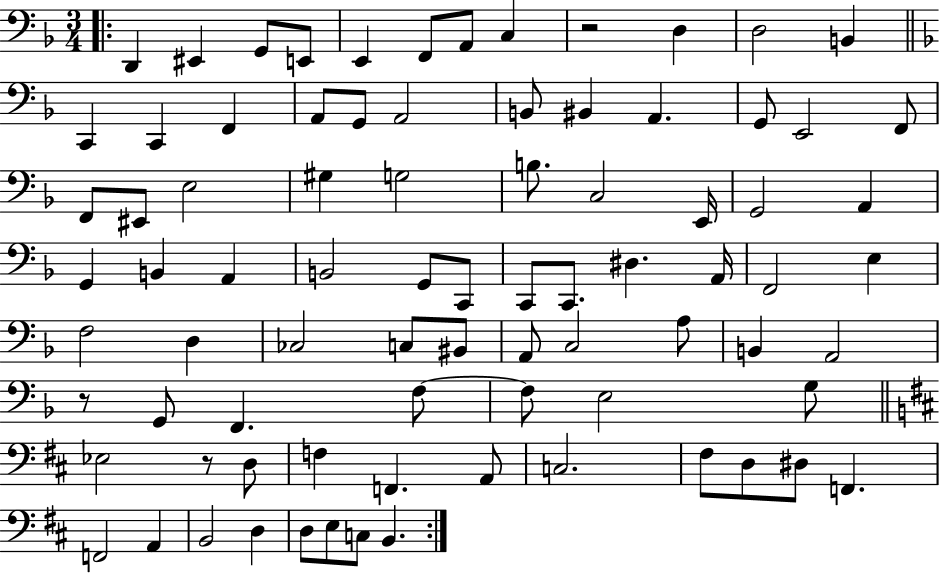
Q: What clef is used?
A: bass